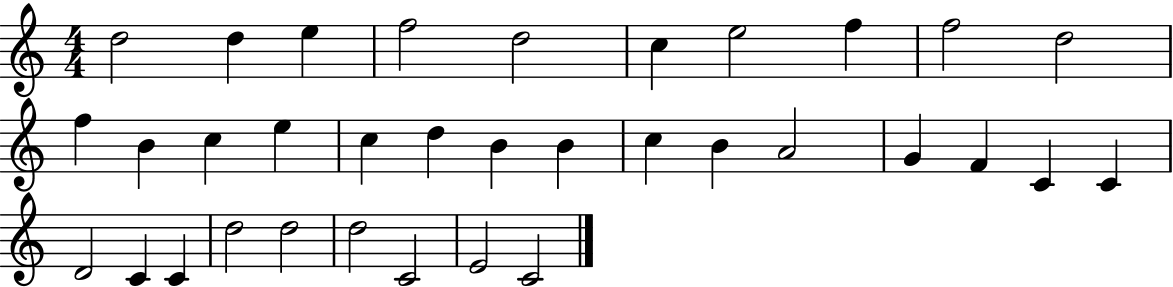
{
  \clef treble
  \numericTimeSignature
  \time 4/4
  \key c \major
  d''2 d''4 e''4 | f''2 d''2 | c''4 e''2 f''4 | f''2 d''2 | \break f''4 b'4 c''4 e''4 | c''4 d''4 b'4 b'4 | c''4 b'4 a'2 | g'4 f'4 c'4 c'4 | \break d'2 c'4 c'4 | d''2 d''2 | d''2 c'2 | e'2 c'2 | \break \bar "|."
}